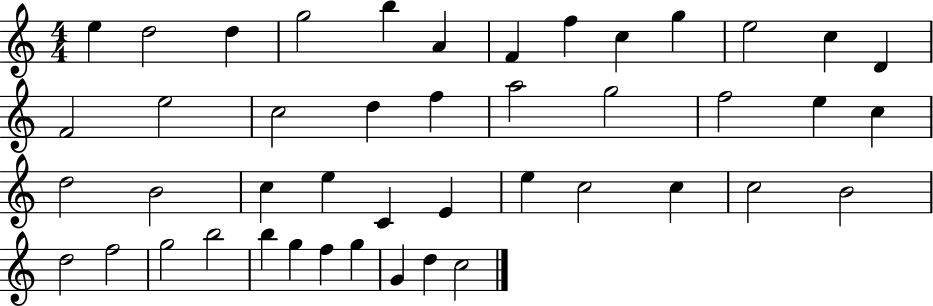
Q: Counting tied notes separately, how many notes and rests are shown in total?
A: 45